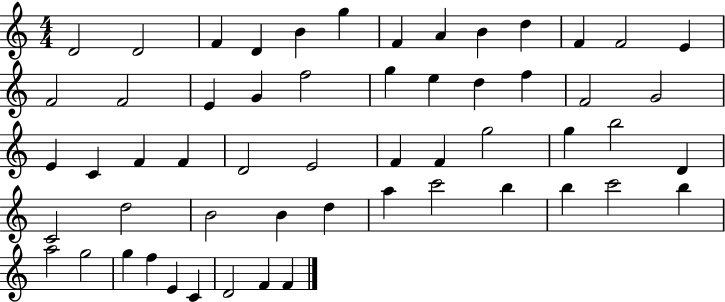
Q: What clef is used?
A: treble